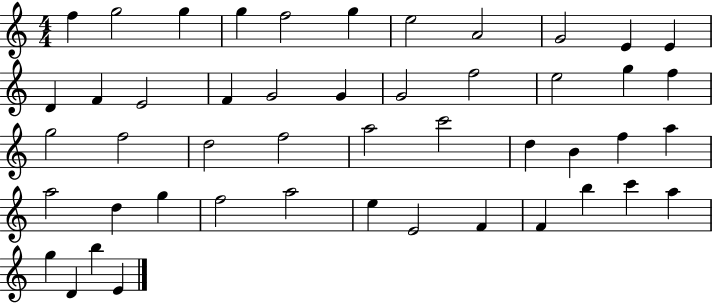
{
  \clef treble
  \numericTimeSignature
  \time 4/4
  \key c \major
  f''4 g''2 g''4 | g''4 f''2 g''4 | e''2 a'2 | g'2 e'4 e'4 | \break d'4 f'4 e'2 | f'4 g'2 g'4 | g'2 f''2 | e''2 g''4 f''4 | \break g''2 f''2 | d''2 f''2 | a''2 c'''2 | d''4 b'4 f''4 a''4 | \break a''2 d''4 g''4 | f''2 a''2 | e''4 e'2 f'4 | f'4 b''4 c'''4 a''4 | \break g''4 d'4 b''4 e'4 | \bar "|."
}